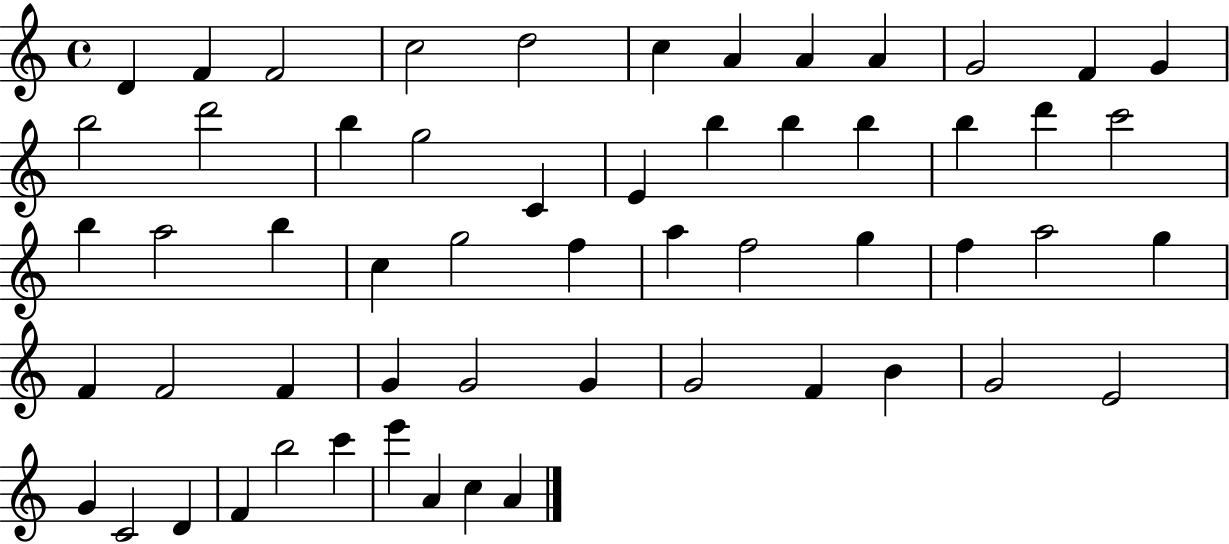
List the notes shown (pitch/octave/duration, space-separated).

D4/q F4/q F4/h C5/h D5/h C5/q A4/q A4/q A4/q G4/h F4/q G4/q B5/h D6/h B5/q G5/h C4/q E4/q B5/q B5/q B5/q B5/q D6/q C6/h B5/q A5/h B5/q C5/q G5/h F5/q A5/q F5/h G5/q F5/q A5/h G5/q F4/q F4/h F4/q G4/q G4/h G4/q G4/h F4/q B4/q G4/h E4/h G4/q C4/h D4/q F4/q B5/h C6/q E6/q A4/q C5/q A4/q